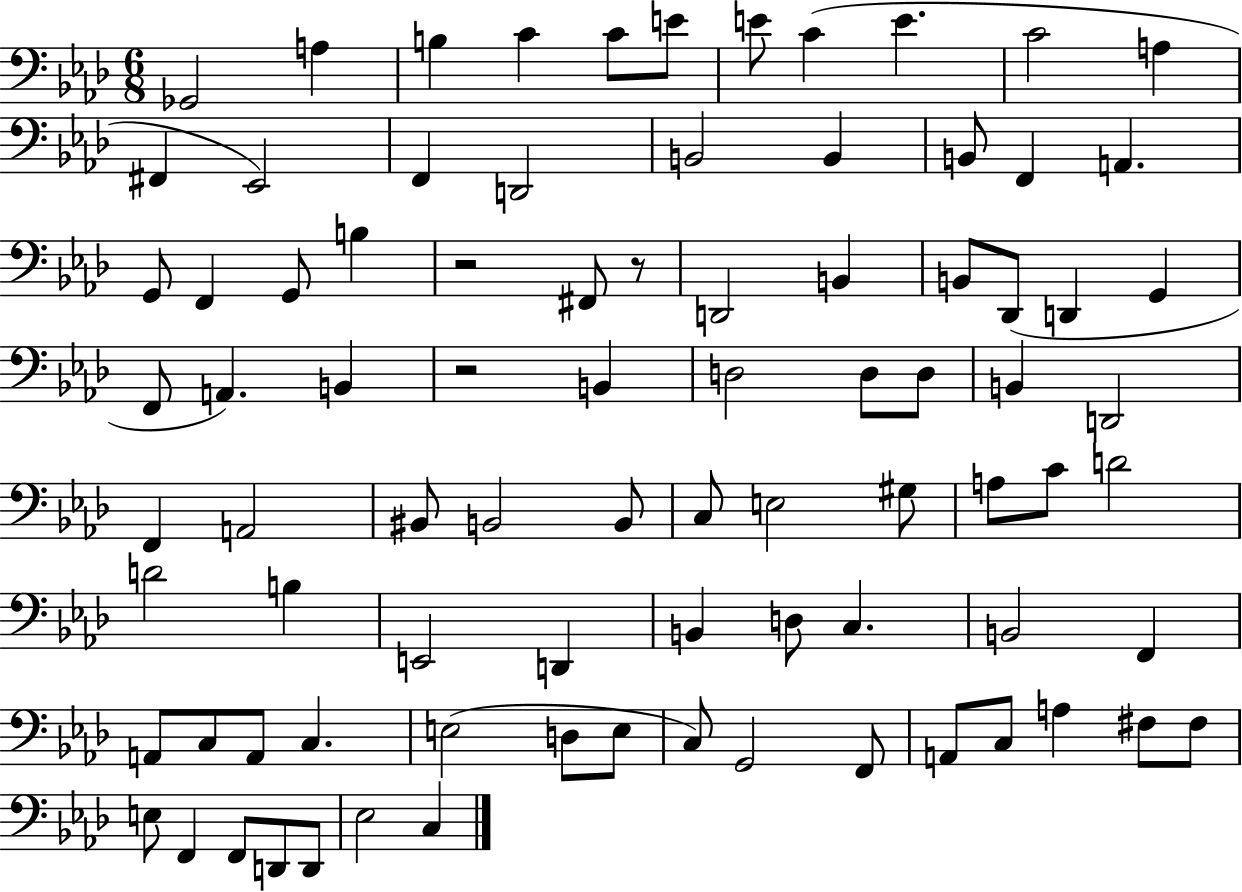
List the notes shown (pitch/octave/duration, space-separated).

Gb2/h A3/q B3/q C4/q C4/e E4/e E4/e C4/q E4/q. C4/h A3/q F#2/q Eb2/h F2/q D2/h B2/h B2/q B2/e F2/q A2/q. G2/e F2/q G2/e B3/q R/h F#2/e R/e D2/h B2/q B2/e Db2/e D2/q G2/q F2/e A2/q. B2/q R/h B2/q D3/h D3/e D3/e B2/q D2/h F2/q A2/h B#2/e B2/h B2/e C3/e E3/h G#3/e A3/e C4/e D4/h D4/h B3/q E2/h D2/q B2/q D3/e C3/q. B2/h F2/q A2/e C3/e A2/e C3/q. E3/h D3/e E3/e C3/e G2/h F2/e A2/e C3/e A3/q F#3/e F#3/e E3/e F2/q F2/e D2/e D2/e Eb3/h C3/q